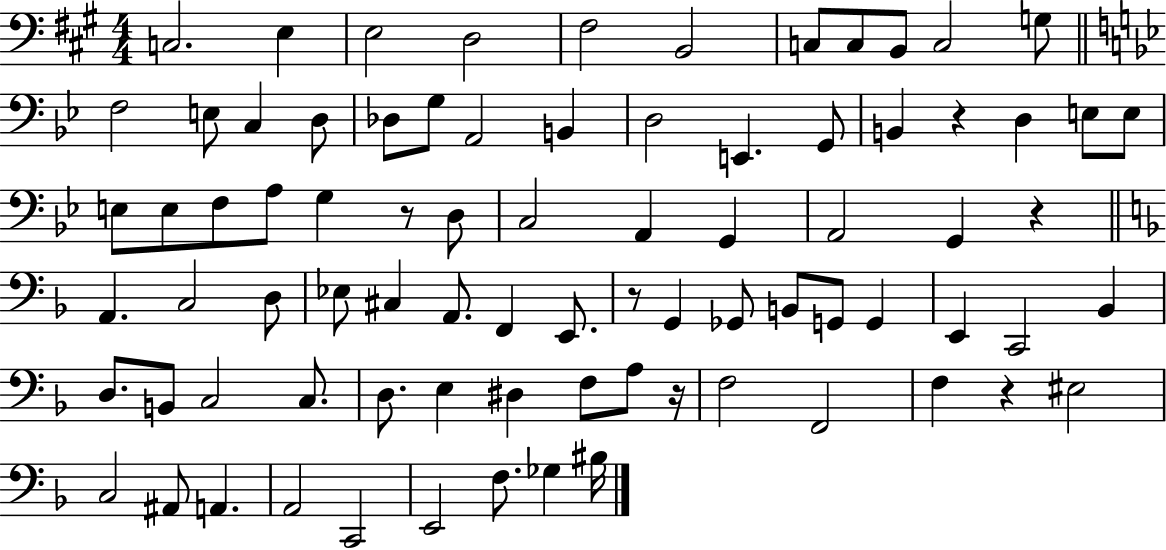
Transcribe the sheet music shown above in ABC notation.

X:1
T:
M:4/4
L:1/8
K:A clef=bass
=C,6 E,2 | E,4 D,4 | F,4 B,,4 | =C, =C, B,, =C,4 =G, ||
K:Bb clef=bass
F,4 =E, C,2 D, | _D, G, A,,4 =B,,2 | D,4 =E,,3 G,, | =B,,2 z2 D,2 =E, =E, |
=E, =E, F, A, G,2 z D, | C,4 A,,2 G,,2 | A,,4 G,,2 z2 ||
K:F clef=bass
A,,3 C,4 D, | _E, ^C,2 A,,3/2 F,,2 =E,,3/2 | z G,,2 _G,, =B,, =G,, =G,,2 | E,,2 C,,4 B,,2 |
D,3/2 =B,, C,4 C,3/2 | D,3/2 E,2 ^D,2 F, A, z/2 | F,4 F,,4 | F,2 z2 ^E,4 |
C,4 ^A,, =A,,3 | A,,4 C,,4 | E,,4 F,3/2 _G,2 ^B,/2 |]